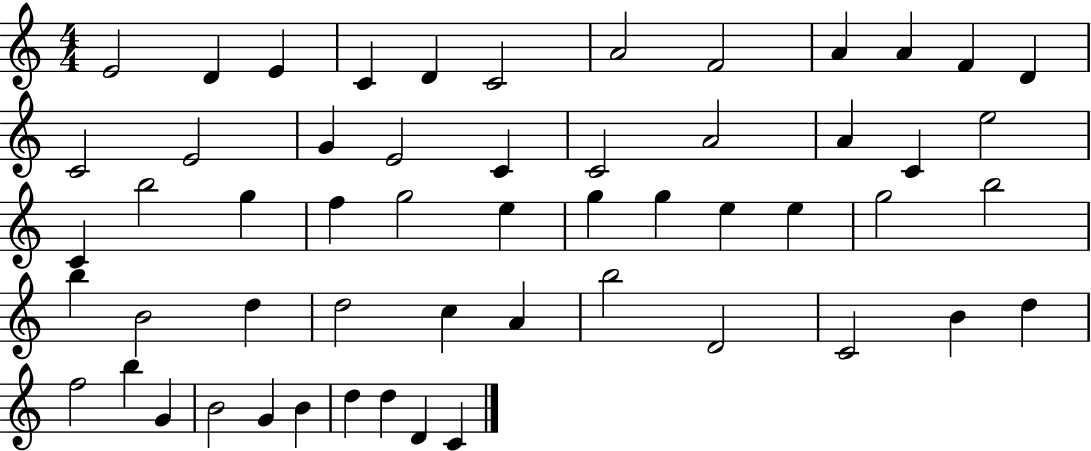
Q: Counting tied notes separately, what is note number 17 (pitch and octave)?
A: C4